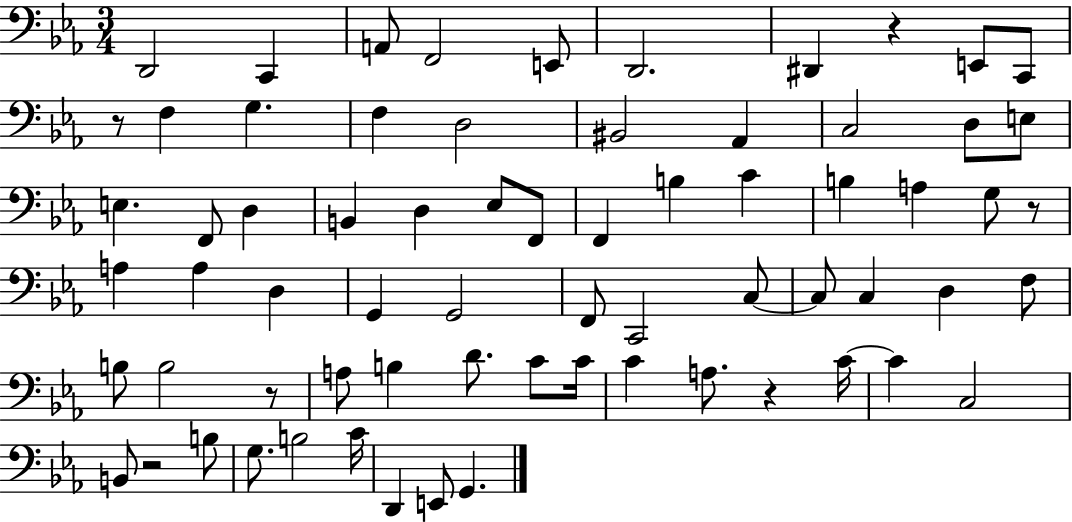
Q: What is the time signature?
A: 3/4